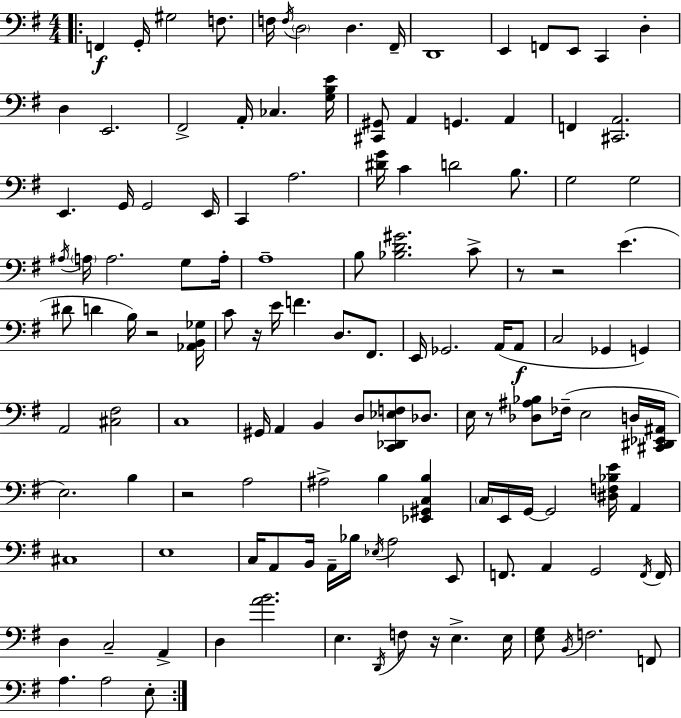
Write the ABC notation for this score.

X:1
T:
M:4/4
L:1/8
K:G clef=bass
|: !f!=F,,2 .G,,/2 ^G,4 =F,3/2 | =F,/2 {/=F,/2} D,4 D,3 !tenuto!^F,,/2 | D,,8 | E,,2 =F,, E,, C,,2 .D,2 |
D,2 E,,6 | !accent!F,,4 .A,,/2 _C,3 [G,B,E]/2 | [^C,,^G,,] A,,2 =G,,3 A,,2 | =F,,2 [^C,,A,,]6 |
E,,3 G,,/2 G,,4 E,,/2 | C,,2 A,6 | [^DG]/2 C2 =D4 B,3/2 | G,4 G,4 |
{/^A,/2} =A,/2 =A,6 G, .=A,/2 | !tenuto!A,8 | B, [_B,D^G]6 !accent!C | z z4 (E3 |
^D =D2 B,/2) z4 [_A,,B,,_G,]/2 | C z/2 E/2 =F3 D,3/2 ^F,,3/2 | E,,/2 _G,,6 (A,,/2 !f!A,, | C,4 _G,,2 =G,,2) |
A,,4 [^C,F,]4 | C,8 | ^G,,/2 A,,2 B,,2 D, [C,,_D,,_E,=F,] _D,3/2 | E,/2 z [_D,^A,_B,] (!tenuto!_F,/2 E,4 =D,/2 [^C,,^D,,_E,,^A,,]/2 |
E,6) B,2 | z4 A,4 | !accent!^A,4 B,2 [_E,,^G,,C,B,]2 | C,/2 E,,/2 G,,/2- G,,4 [^D,=F,_B,E]/2 A,,2 |
^C,8 | E,8 | C,/2 A,, B,,/2 !tenuto!A,,/2 _B,/2 {/_E,/2} A,4 =E,, | =F,,3/2 A,,2 G,,4 {/=F,,/2} =F,,/2 |
D,2 !tenuto!C,4 !accent!A,,2 | D,2 [AB]6 | E,3 {/D,,/2} =F, z/2 !accent!E,3 E,/2 | [E,G,] {/B,,/2} =F,6 =F,, |
A,3 A,4 .E, :|